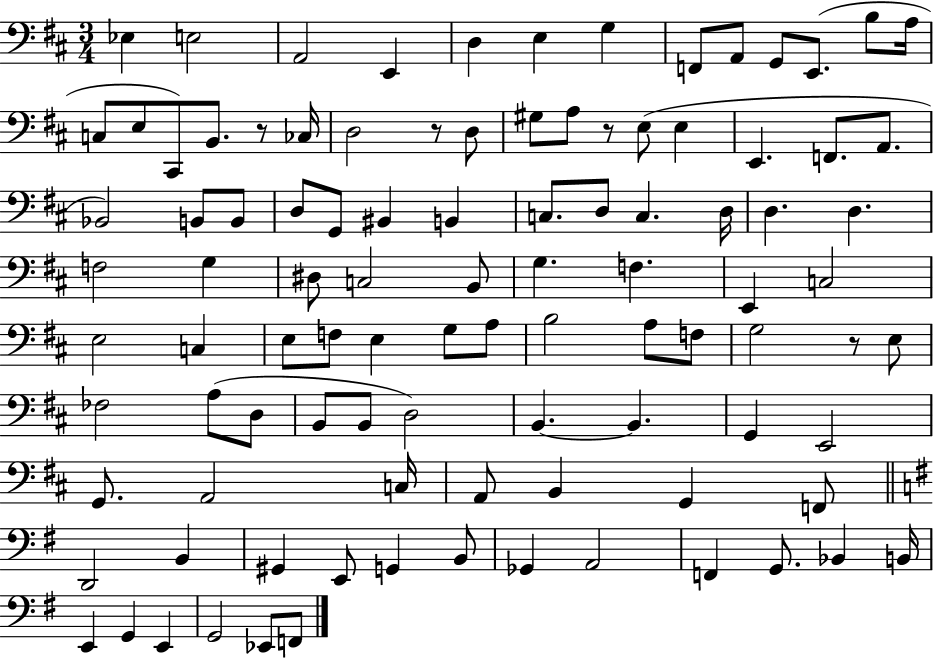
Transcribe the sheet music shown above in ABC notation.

X:1
T:
M:3/4
L:1/8
K:D clef=bass
_E,2 =E,4 | A,,4 E,,2 | D,2 E,2 G,2 | =F,, A,, G,, (E,,3/2 B, A,/2 |
=C, E, ^C,,) B,,3/2 z _C,/2 | D,4 z D, | ^G, A, z (E, E,2 | E,,3 =F,,3/2 A,,3/2 |
_B,,4) =B,, =B,, | D, G,, ^B,,2 =B,,2 | =C,3/2 D, =C,3 D,/2 | D,3 D,3 |
=F,4 G,2 | ^D, =C,4 B,, | G,3 =F,3 | E,,2 =C,4 |
E,4 =C,2 | E, =F, E,2 G, A, | B,4 A, =F, | G,4 z E, |
_F,4 (A, D, | B,, B,, D,4) | B,,3- B,,3 | G,,2 E,,4 |
G,,3/2 A,,4 =C,/2 | A,, B,,2 G,,2 =F,, ||
K:Em clef=bass
D,,4 B,,2 | ^G,,2 E,, =G,,2 B,, | _G,,2 A,,4 | =F,,2 G,,3/2 _B,,2 =B,,/2 |
E,,2 G,,2 E,,2 | G,,4 _E,, =F,, |]